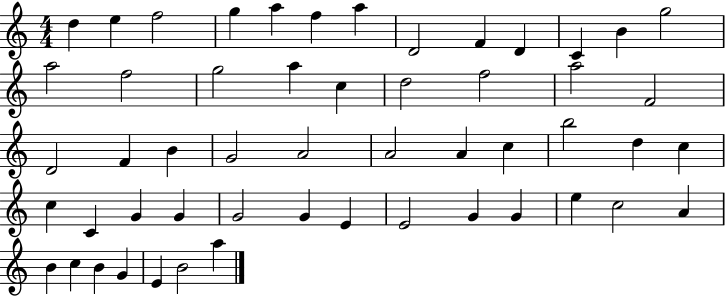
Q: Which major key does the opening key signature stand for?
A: C major